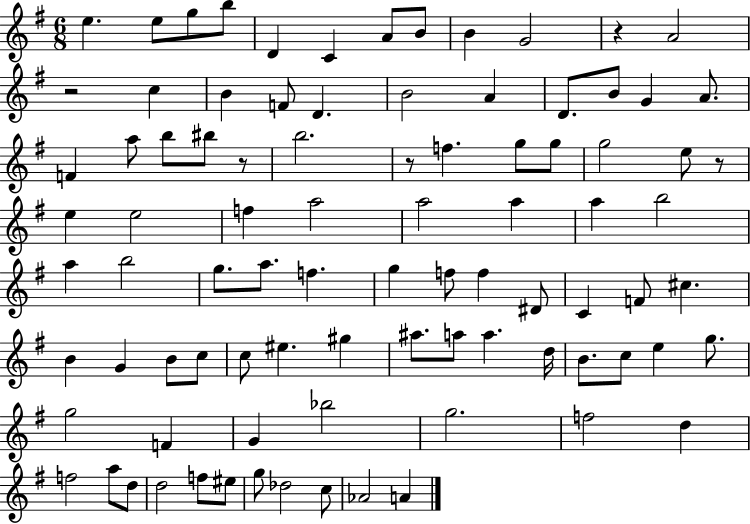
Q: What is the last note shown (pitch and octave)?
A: A4